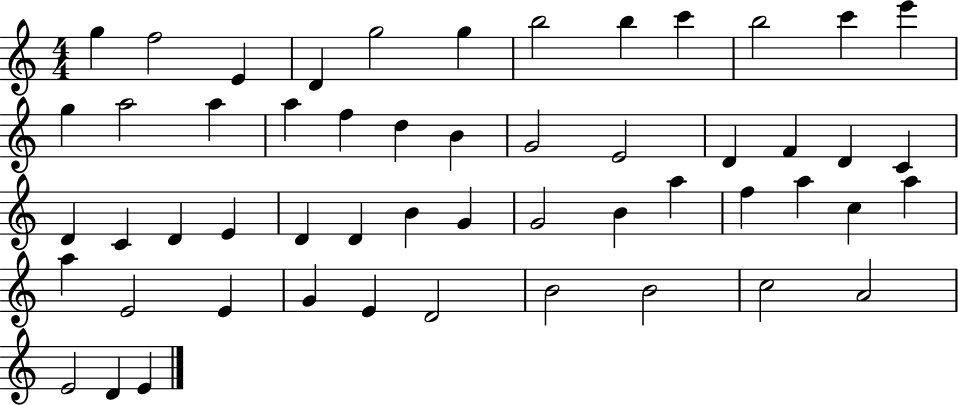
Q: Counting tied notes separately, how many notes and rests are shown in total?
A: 53